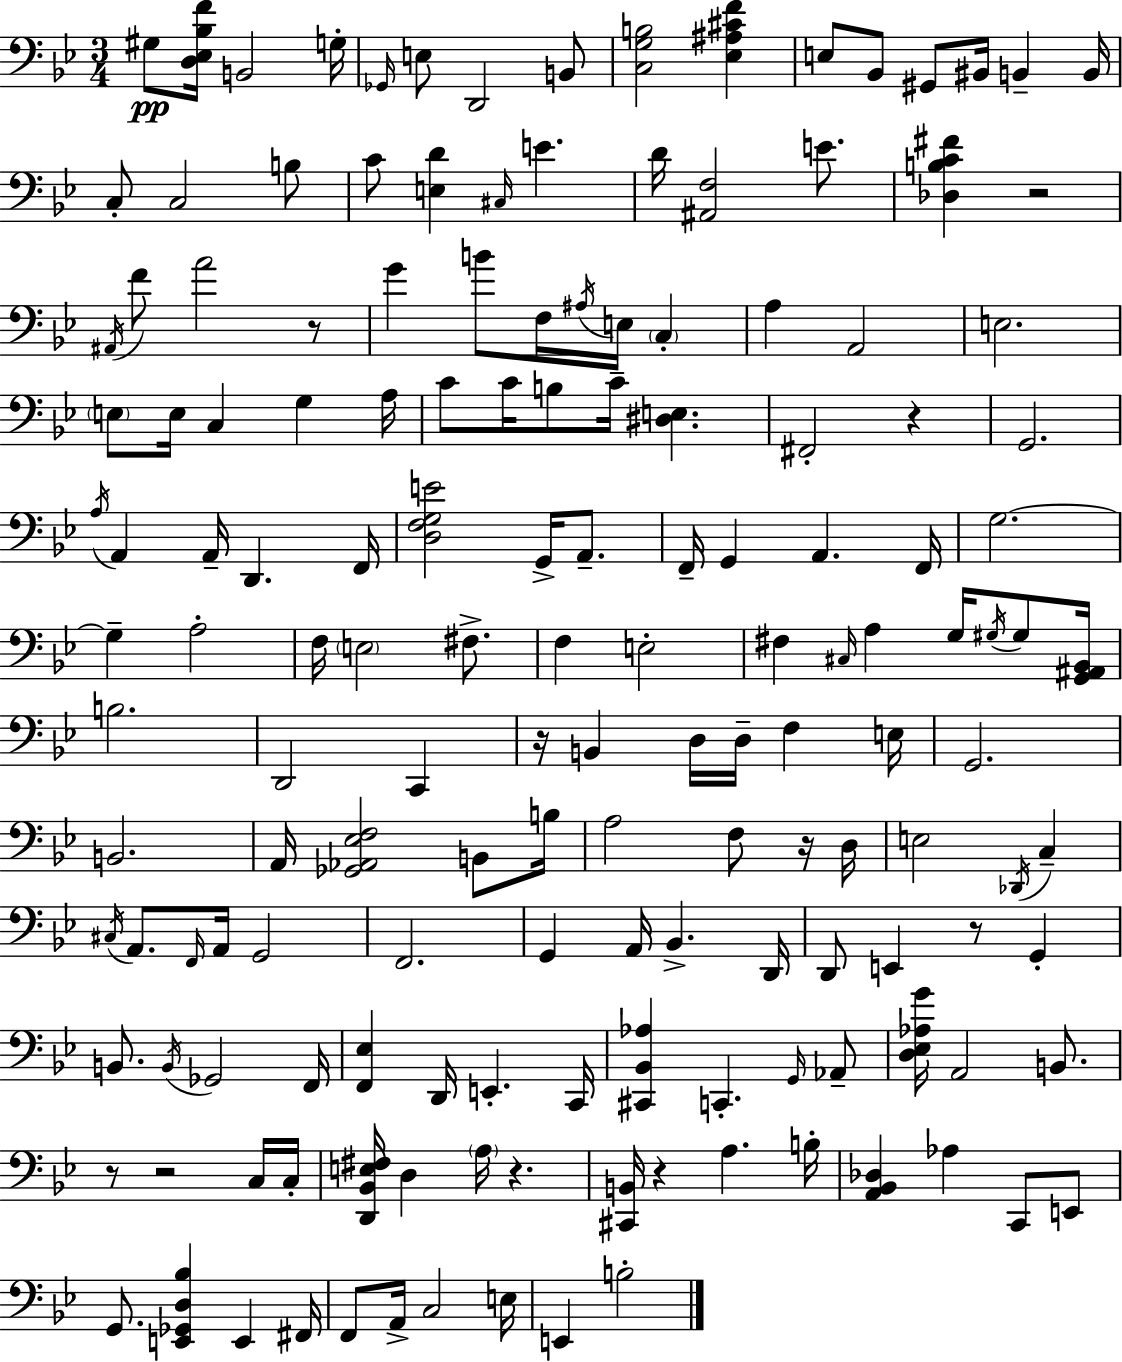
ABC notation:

X:1
T:
M:3/4
L:1/8
K:Gm clef=bass
!pp!^G, [D,E,B,F]/2 =B,,4 .=G,/2 | {_G,,/2} =E, D,,4 =B,, | [C,G,=B,]4 [E,^A,^CF]2 | =E, B,, ^G,, ^B,,/2 !tenuto!=B,,2 =B,,/2 |
.C, C,4 =B, | C [=E,D]2 {^C,/2} =E3 | D/2 [^A,,F,]4 =E3/2 | [_D,=B,C^F]2 z4 |
{/^A,,/2} F =A4 z | G2 =B F,/2 {/^A,/2} =E,/2 .C,2 | A,2 A,,4 | =E,6 |
=E, =E,/2 C,2 G,2 A,/2 | C C/2 =B, !tenuto!C/2 [^D,=E,]3 | .^F,,4 z2 | G,,6 |
{/A,/2} A,,2 !tenuto!A,,/2 D,,3 F,,/2 | [D,F,G,=E]4 !accent!G,,/2 !tenuto!A,,3/2 | !tenuto!F,,/2 G,,2 A,,3 F,,/2 | G,6- |
!tenuto!G,2 .A,4 | F,/2 =E,4 !accent!^F,3/2 | F,2 .=E,4 | ^F,2 {^C,/2} A,2 G,/2 {/^G,/2} ^G, [=G,,^A,,B,,]/2 |
=B,6 | D,,4 C,,2 | z/2 =B,,2 D,/2 !tenuto!D,/2 F,2 =E,/2 | G,,6 |
=B,,6 | A,,/2 [_G,,_A,,E,F,]4 =B,, =B,/2 | A,4 F, z/2 D,/2 | =E,4 {/_D,,/2} !tenuto!C,2 |
{/^C,/2} A,,3/2 {F,,/2} A,,/2 G,,4 | F,,6 | G,,2 A,,/2 !accent!B,,3 D,,/2 | D,, =E,,2 z .G,,2 |
=B,,3/2 {/=B,,/2} _G,,4 F,,/2 | [F,,E,]2 D,,/2 .=E,,3 C,,/2 | [^C,,B,,_A,]2 .=C,,3 {G,,/2} !tenuto!_A,, | [D,E,_A,G]/2 =A,,4 =B,,3/2 |
z z4 C,/2 .C,/2 | [D,,B,,=E,^F,]/2 D,2 A,/2 z3 | [^C,,=B,,]/2 z2 A,3 .=B,/2 | [A,,B,,_D,]2 _A,2 C,, =E,, |
G,,3/2 [=E,,_G,,D,B,]2 =E,,2 ^F,,/2 | F,, !accent!A,,/2 C,4 =E,/2 | =E,,2 .=B,4 |]